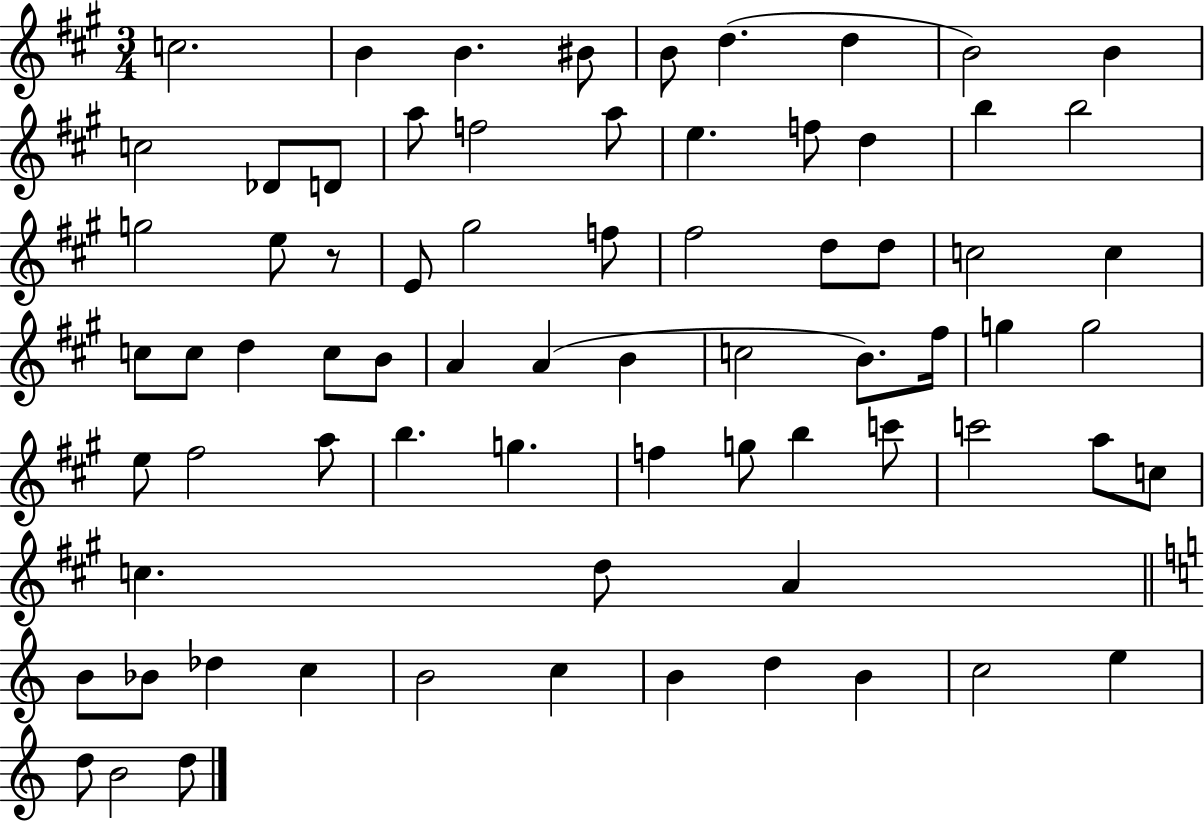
C5/h. B4/q B4/q. B#4/e B4/e D5/q. D5/q B4/h B4/q C5/h Db4/e D4/e A5/e F5/h A5/e E5/q. F5/e D5/q B5/q B5/h G5/h E5/e R/e E4/e G#5/h F5/e F#5/h D5/e D5/e C5/h C5/q C5/e C5/e D5/q C5/e B4/e A4/q A4/q B4/q C5/h B4/e. F#5/s G5/q G5/h E5/e F#5/h A5/e B5/q. G5/q. F5/q G5/e B5/q C6/e C6/h A5/e C5/e C5/q. D5/e A4/q B4/e Bb4/e Db5/q C5/q B4/h C5/q B4/q D5/q B4/q C5/h E5/q D5/e B4/h D5/e